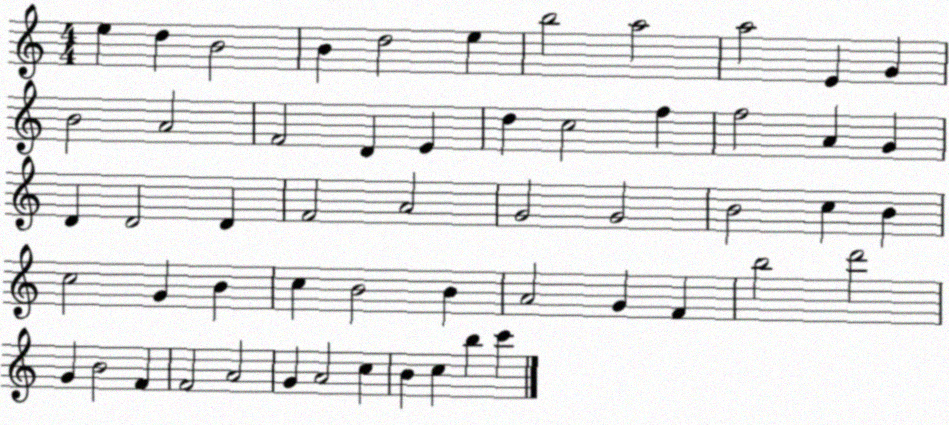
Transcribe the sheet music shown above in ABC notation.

X:1
T:
M:4/4
L:1/8
K:C
e2 d2 B4 | B2 d4 e2 | b4 a4 | a4 E2 G2 |
B4 A4 | F4 D2 E2 | d2 c4 f2 | f4 A2 G2 |
D2 D4 D2 | F4 A4 | G4 G4 | B4 c2 B2 |
c4 G2 B2 | c2 B4 B2 | A4 G2 F2 | b4 d'4 |
G2 B4 F2 | F4 A4 | G2 A4 c2 | B2 c2 b2 c'2 |]